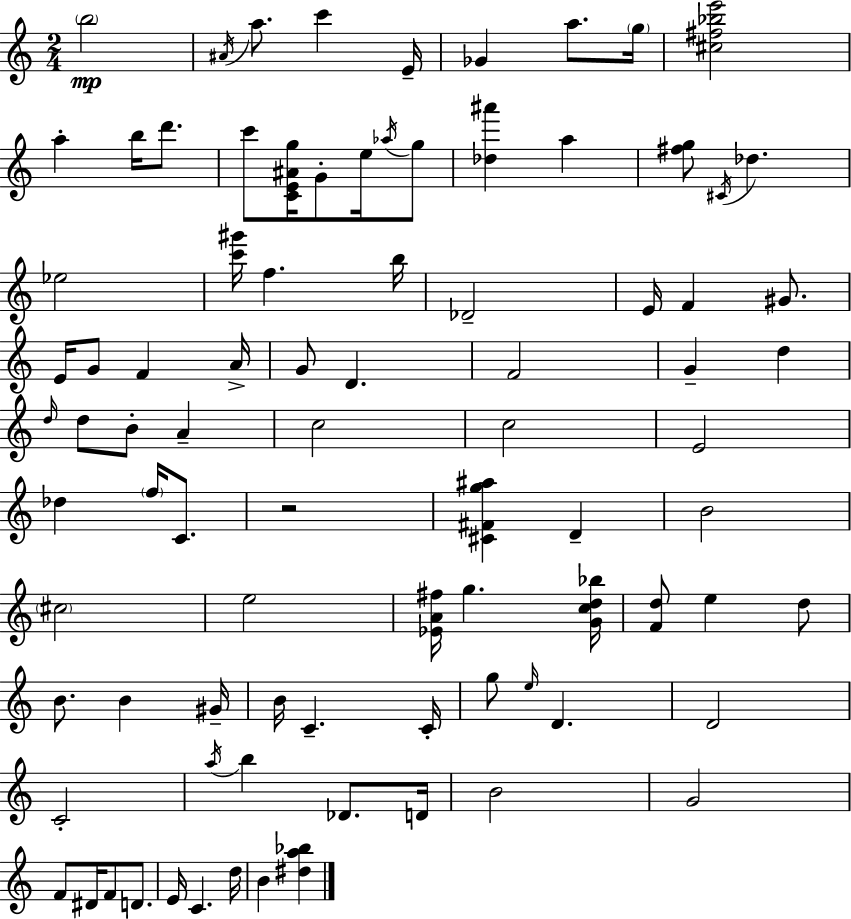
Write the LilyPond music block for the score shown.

{
  \clef treble
  \numericTimeSignature
  \time 2/4
  \key a \minor
  \parenthesize b''2\mp | \acciaccatura { ais'16 } a''8. c'''4 e'16-- | ges'4 a''8. \parenthesize g''16 | <cis'' fis'' bes'' e'''>2 | \break a''4-. b''16 d'''8. | c'''8 <c' e' ais' g''>16 g'8-. e''16 \acciaccatura { aes''16 } g''8 | <des'' ais'''>4 a''4 | <fis'' g''>8 \acciaccatura { cis'16 } des''4. | \break ees''2 | <c''' gis'''>16 f''4. b''16 | des'2-- | e'16 f'4 gis'8. | \break e'16 g'8 f'4 a'16-> | g'8 d'4. | f'2 | g'4-- d''4 | \break \grace { d''16 } d''8 b'8-. a'4-- | c''2 | c''2 | e'2 | \break des''4 \parenthesize f''16 c'8. | r2 | <cis' fis' g'' ais''>4 d'4-- | b'2 | \break \parenthesize cis''2 | e''2 | <ees' a' fis''>16 g''4. <g' c'' d'' bes''>16 | <f' d''>8 e''4 d''8 | \break b'8. b'4 gis'16-- | b'16 c'4.-- c'16-. | g''8 \grace { e''16 } d'4. | d'2 | \break c'2-. | \acciaccatura { a''16 } b''4 des'8. d'16 | b'2 | g'2 | \break f'8 dis'16 f'8 d'8. | e'16 c'4. d''16 | b'4 <dis'' a'' bes''>4 | \bar "|."
}